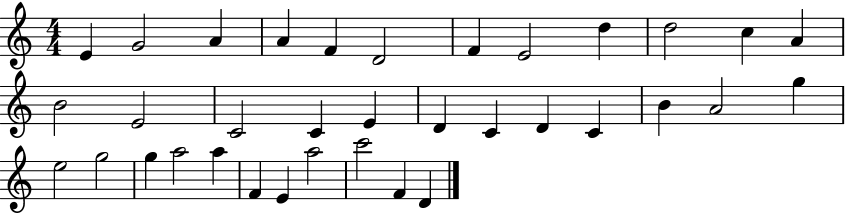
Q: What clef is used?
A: treble